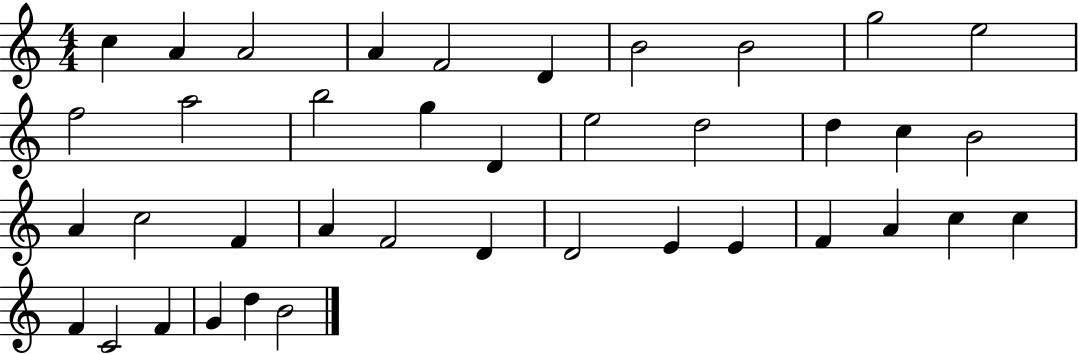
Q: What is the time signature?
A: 4/4